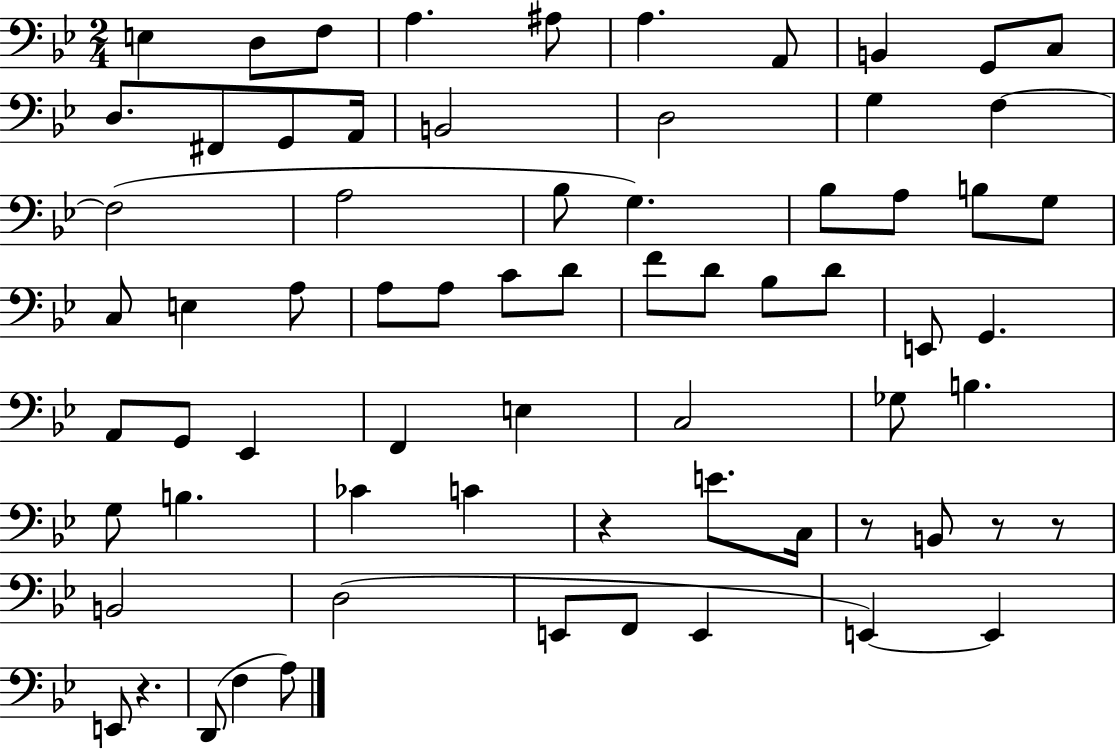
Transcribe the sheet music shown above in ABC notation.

X:1
T:
M:2/4
L:1/8
K:Bb clef=bass
=E,2 D, F, | A,3 ^A, | A,3 A,, | =B,,2 G,, C, |
D,3/2 ^F,, G,, A,,/2 | =B,,4 | D,4 | G,2 F,2- |
(F,4 | A,4 | B, G,3) | B, A, =B, G, |
C, =E,2 A, | A, A, C D | F D B, D | =E,, G,,3 |
A,, G,, E,,2 | F,,2 =E,2 | C,4 | _G, =B,3 |
G, =B,3 | _C2 =C2 | z2 =E3/2 C,/2 | z =B,, z z |
=B,,4 | (D,4 | =E,, F,, =E,,2 | =E,,2-) =E,,2 |
=E,, z3 | (D,, F,2 A,) |]